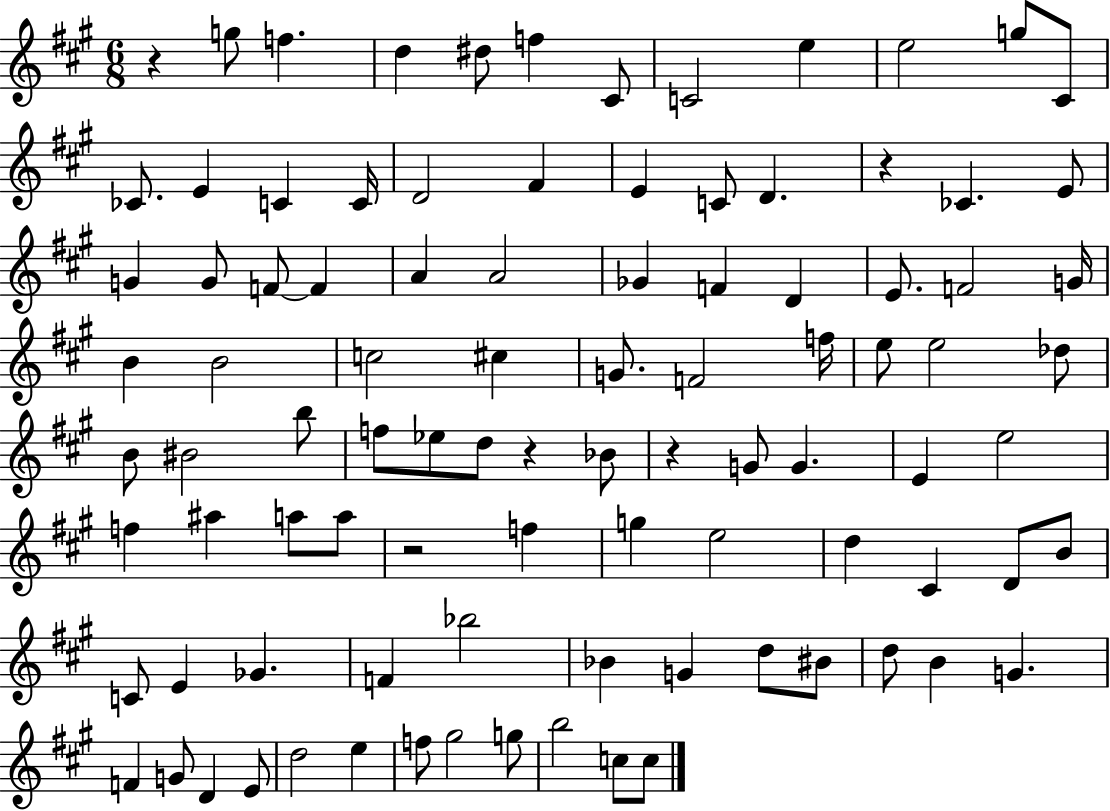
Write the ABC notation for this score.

X:1
T:
M:6/8
L:1/8
K:A
z2 =g =f3 | d2 ^d =f2 C | =C4 e2 | e4 =g C |
_C3/2 E2 =C2 =C/2 | D4 F2 | E2 =C D3 | z2 _C3 E |
=G2 =G =F- =F2 | A2 A4 | _G2 =F2 D2 | E3/2 =F4 =G/2 |
B2 B4 | =c4 ^c2 | =G3/2 =F4 =f/2 | e e4 _d |
B ^B4 =b | =f _e d z2 _B | z2 =G =G3 | E2 e4 |
=f2 ^a2 =a =a | z4 =f2 | =g2 e4 | d2 C2 D B |
=C E2 _G3 | =F2 _b4 | _B2 =G2 d ^B | d B2 =G3 |
=F2 =G D2 E | d4 e2 | =f g4 =g | b4 =c =c |]